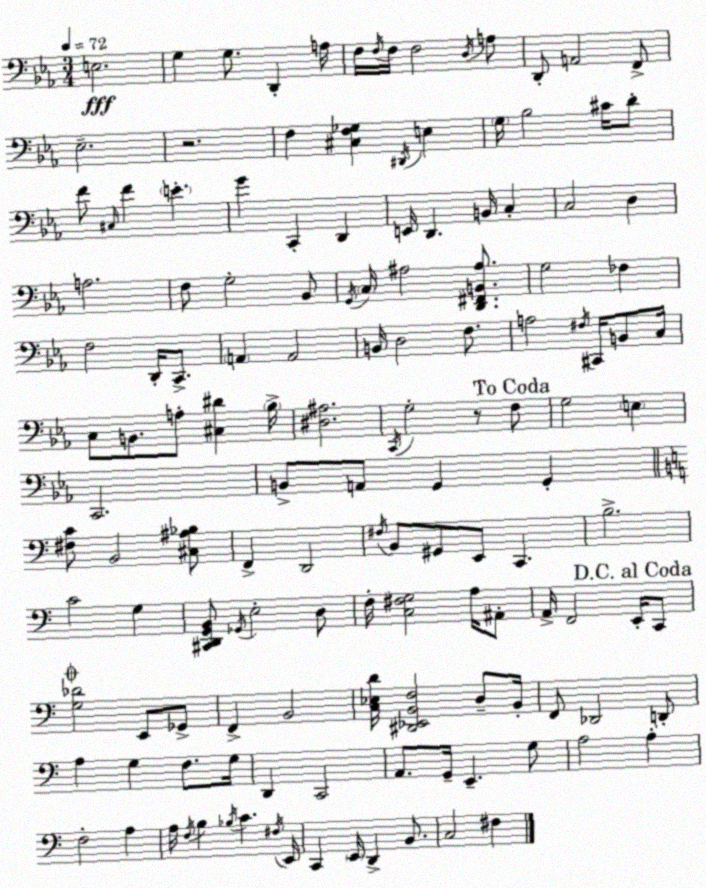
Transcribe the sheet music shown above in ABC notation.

X:1
T:
M:3/4
L:1/8
Q:1/4=72
K:Eb clef=bass
!fff!=E,6 | G,2 G,3/2 .D,,2 =A,/2 | F,/2 {/F,/2} F,/2 F,4 {/D,/2} =A, | .D,, =A,,4 !accent!F,, |
!tenuto!E,6 | z6 | F,2 [^C,F,_G,]2 {/^D,,/2} =E,2 | G,/2 B,4 ^C/2 .D |
F {^C,/2} F2 .=E3 | G2 .C,,2 D,,2 | =E,,/2 D,,3 =B,,/2 .C,2 | C,4 D,2 |
=A,6 | F, .G,4 B,, | {/G,,/2} C,/2 ^A,4 [D,,^F,,=B,,^A,]3/2 | G,4 _F,2 |
F,4 .D,,/2 !accent!C,,3/2 | =A,,2 =A,,4 | =B,,/2 D,4 F,3/2 | =A,4 {/^F,/2} ^C,,/2 =B,, =C,/2 |
C, =B,,3/2 .=A, [^C,^D]2 !accent!_B,/2 | [^D,^A,]6 | {/C,,/2} .G,4 z F, "^To Coda"| G,4 =E,2 |
C,,6 | !accent!=B,, =A,, G,,2 .G,,2 ||
K:C clef=bass
[^F,C] B,,4 [^C,^A,_B,] | !accent!F,,2 D,,4 | {/^F,/2} B,, ^G,, E,, C,,3 | !accent!B,6 |
C4 G,2 | [^C,,D,,G,,B,,] {/_G,,/2} .E,4 D, | .F,/2 [C,^F,G,]4 A,/2 .^A,, | !accent!A,,/2 F,,4 .E,,/2 C,, "^D.C. al Coda"|
!coda![G,_D]4 E,, !accent!_G,, | !accent!F,,2 B,,4 | [C,_E,D]/2 [^D,,_E,,B,,F,]4 !tenuto!=D, .B,,/2 | F,, _D,,4 .=D,, |
A,2 G,2 F,3/2 G,/2 | D,,2 C,,4 | A,,3/2 !tenuto!G,,/2 !tenuto!E,,3 G, | A,4 .A,2 |
.F,4 A,2 | A,/2 {/F,/2} B,2 {/_B,/2} C3 {/^F,/2} E,,/2 | C,,2 E,,/2 !accent!D,,2 B,,3/2 | C,4 ^F,2 |]